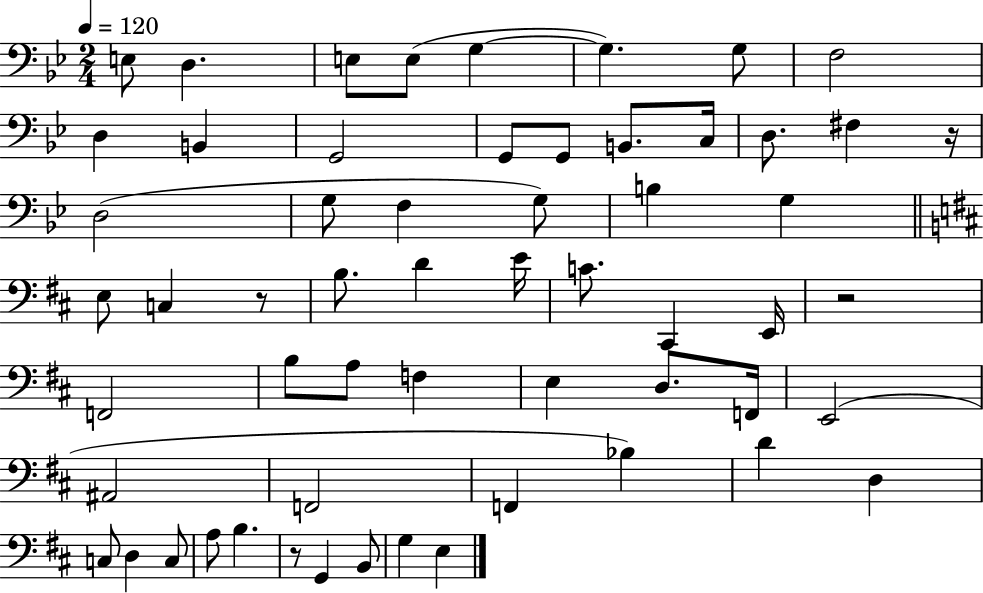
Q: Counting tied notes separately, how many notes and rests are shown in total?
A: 58